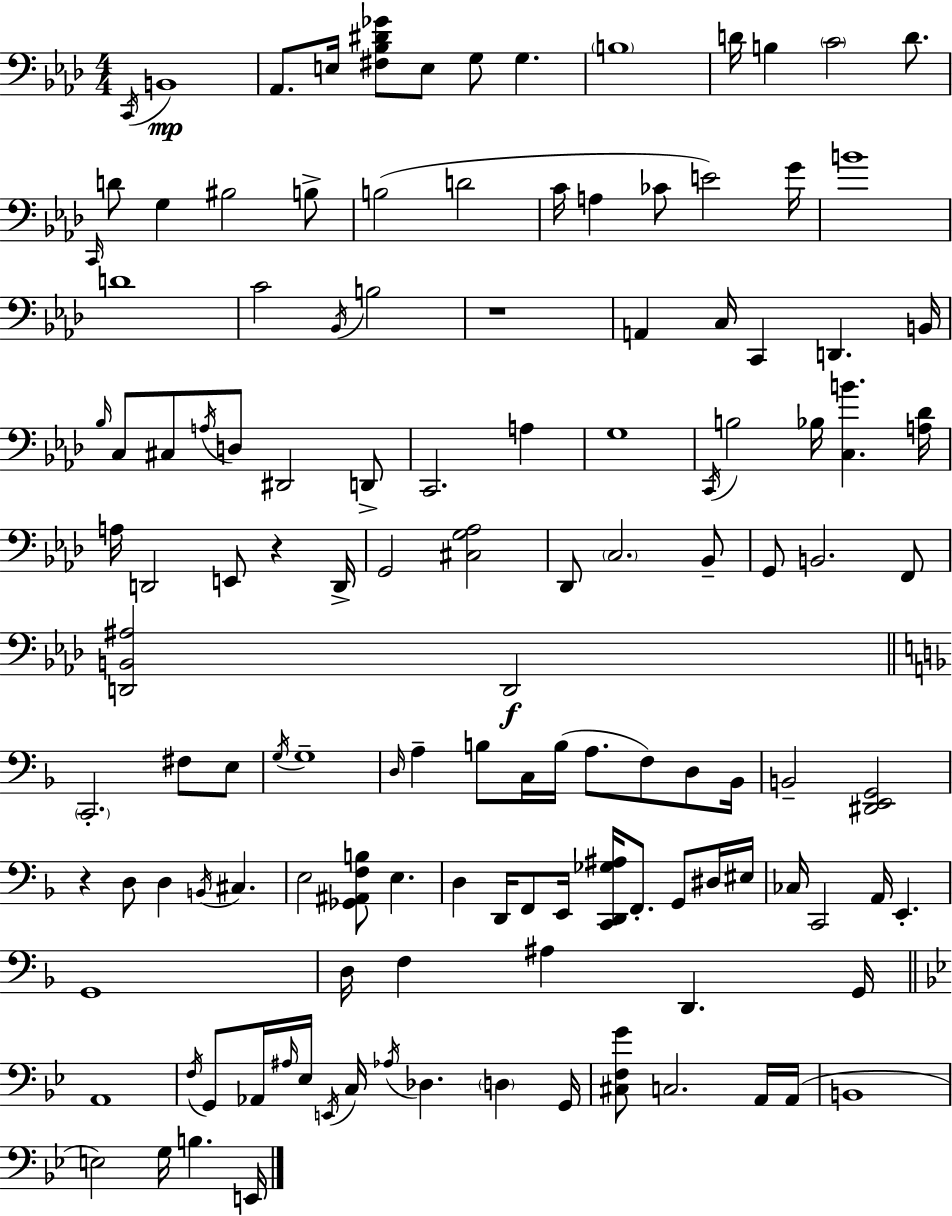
X:1
T:
M:4/4
L:1/8
K:Ab clef=bass
{/C,,/2} !mp!=B,,8 | A,,3/2 =E,/2 [^F,B,^D_G] =E, =G, =G,3 | =B,8 | =D/2 =B,2 C4 =D3/2 |
{C,,/2} =D G,2 ^B,4 !accent!=B, | (=B,4 =D4 | C/2 =A,2 _C =E4) G/2 | =B8 |
=D8 | C4 {/B,,/2} =B,4 | z8 | =A,,2 C,/2 C,,2 =D,,3 =B,,/2 |
{B,/2} C, ^C, {/=A,/2} =D, ^D,,4 !accent!=D,, | C,,6 =A,2 | G,8 | {/C,,/2} =B,4 _B,/2 [C,=B]3 [=A,D]/2 |
=A,/2 =D,,4 =E,, z2 !accent!=D,,/2 | G,,4 [^C,G,A,]4 | D,, C,6 !tenuto!B,, | G,, =B,,6 F,, |
[=D,,=B,,^A,]4 !f!=D,,4 ||
K:Dm clef=bass
.C,,6 ^F, E, | {/G,/2} !tenuto!G,8 | {D,/2} !tenuto!A,2 =B, C,/2 (=B,/2 A,3/2 F,) D, _B,,/2 | !tenuto!=B,,4 [^D,,E,,G,,]4 |
z2 D, D,2 {/=B,,/2} ^C,3 | E,4 [_G,,^A,,F,=B,] E,3 | D,2 D,,/2 F,, E,,/2 [C,,D,,_G,^A,]/2 .F,,3/2 =G,, ^D,/2 ^E,/2 | _C,/2 =C,,4 A,,/2 .E,,3 |
G,,8 | D,/2 F,2 ^A,2 D,,3 G,,/2 ||
K:Gm clef=bass
A,,8 | {/F,/2} G,, _A,,/2 {^A,/2} E,/2 {/=E,,/2} C,/2 {/_A,/2} _D,3 =D,2 G,,/2 | [^C,F,G] =C,6 A,,/2 (A,,/2 | =B,,8 |
=E,4) G,/2 =B,3 =E,,/2 |]